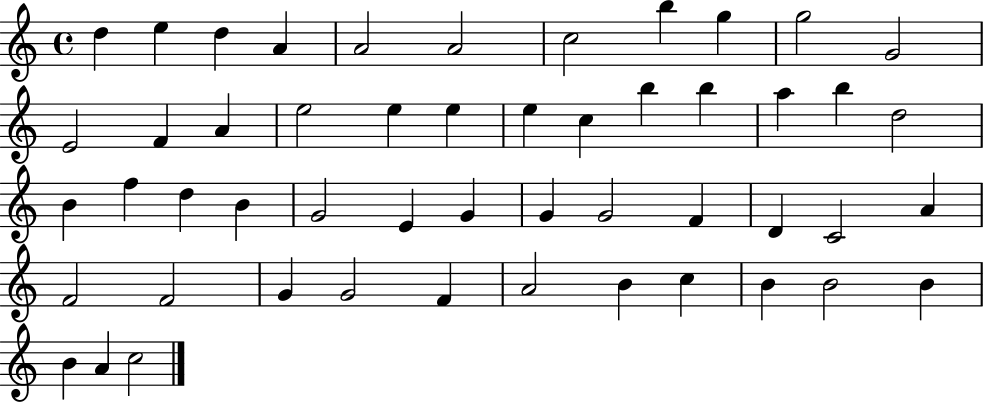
{
  \clef treble
  \time 4/4
  \defaultTimeSignature
  \key c \major
  d''4 e''4 d''4 a'4 | a'2 a'2 | c''2 b''4 g''4 | g''2 g'2 | \break e'2 f'4 a'4 | e''2 e''4 e''4 | e''4 c''4 b''4 b''4 | a''4 b''4 d''2 | \break b'4 f''4 d''4 b'4 | g'2 e'4 g'4 | g'4 g'2 f'4 | d'4 c'2 a'4 | \break f'2 f'2 | g'4 g'2 f'4 | a'2 b'4 c''4 | b'4 b'2 b'4 | \break b'4 a'4 c''2 | \bar "|."
}